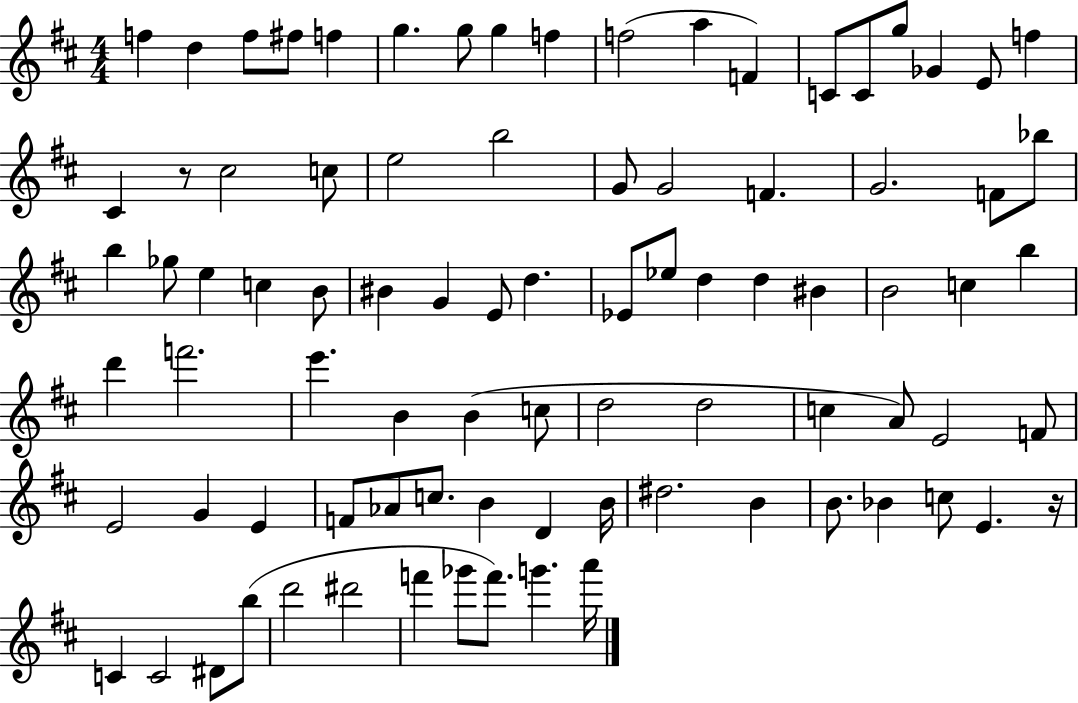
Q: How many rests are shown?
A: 2